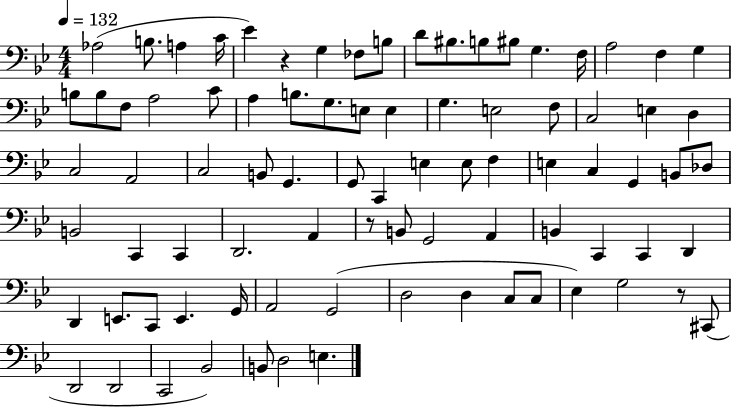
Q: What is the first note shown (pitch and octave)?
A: Ab3